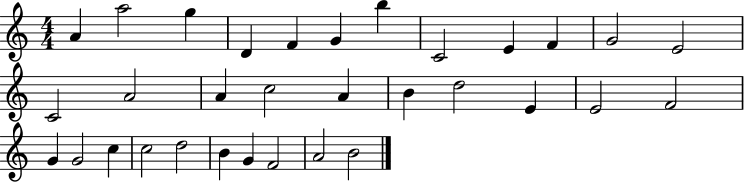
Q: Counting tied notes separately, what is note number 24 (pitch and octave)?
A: G4